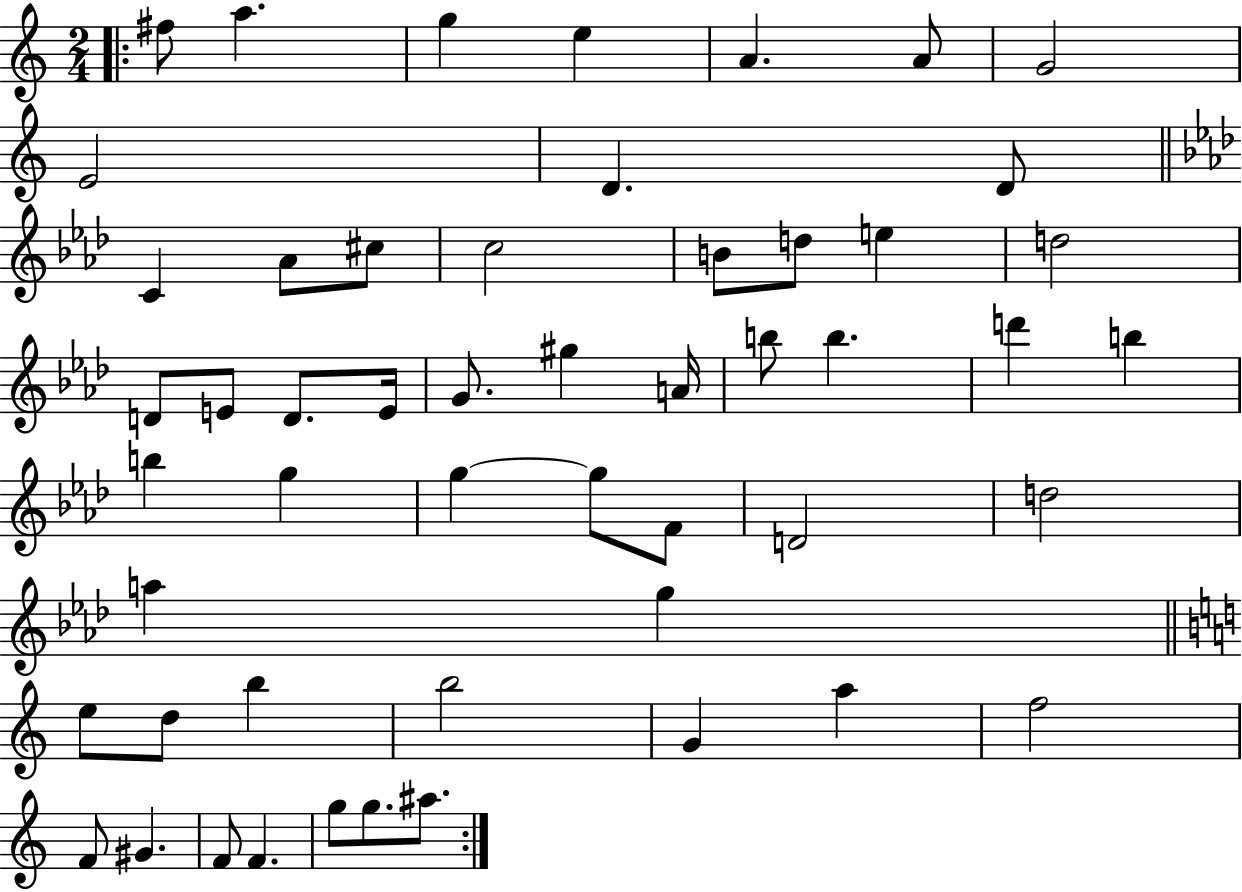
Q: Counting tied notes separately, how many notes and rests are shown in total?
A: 52